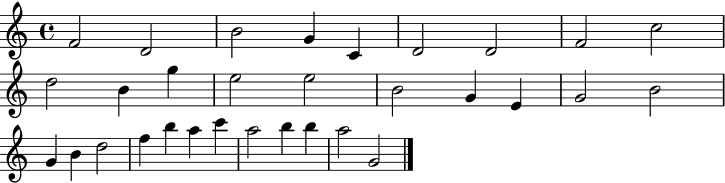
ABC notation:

X:1
T:
M:C
L:1/8
K:C
F4 D4 | B4 G2 C2 | D4 D4 | F4 c4 |
d4 B2 g2 | e4 e4 | B4 G2 E2 | G4 B4 |
G2 B2 d4 | f2 b2 a2 c'2 | a4 b2 b2 | a4 G4 |]